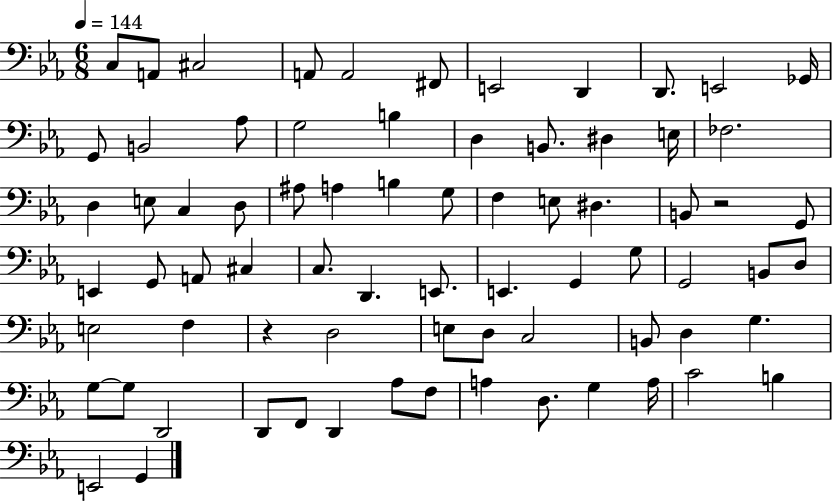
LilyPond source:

{
  \clef bass
  \numericTimeSignature
  \time 6/8
  \key ees \major
  \tempo 4 = 144
  c8 a,8 cis2 | a,8 a,2 fis,8 | e,2 d,4 | d,8. e,2 ges,16 | \break g,8 b,2 aes8 | g2 b4 | d4 b,8. dis4 e16 | fes2. | \break d4 e8 c4 d8 | ais8 a4 b4 g8 | f4 e8 dis4. | b,8 r2 g,8 | \break e,4 g,8 a,8 cis4 | c8. d,4. e,8. | e,4. g,4 g8 | g,2 b,8 d8 | \break e2 f4 | r4 d2 | e8 d8 c2 | b,8 d4 g4. | \break g8~ g8 d,2 | d,8 f,8 d,4 aes8 f8 | a4 d8. g4 a16 | c'2 b4 | \break e,2 g,4 | \bar "|."
}